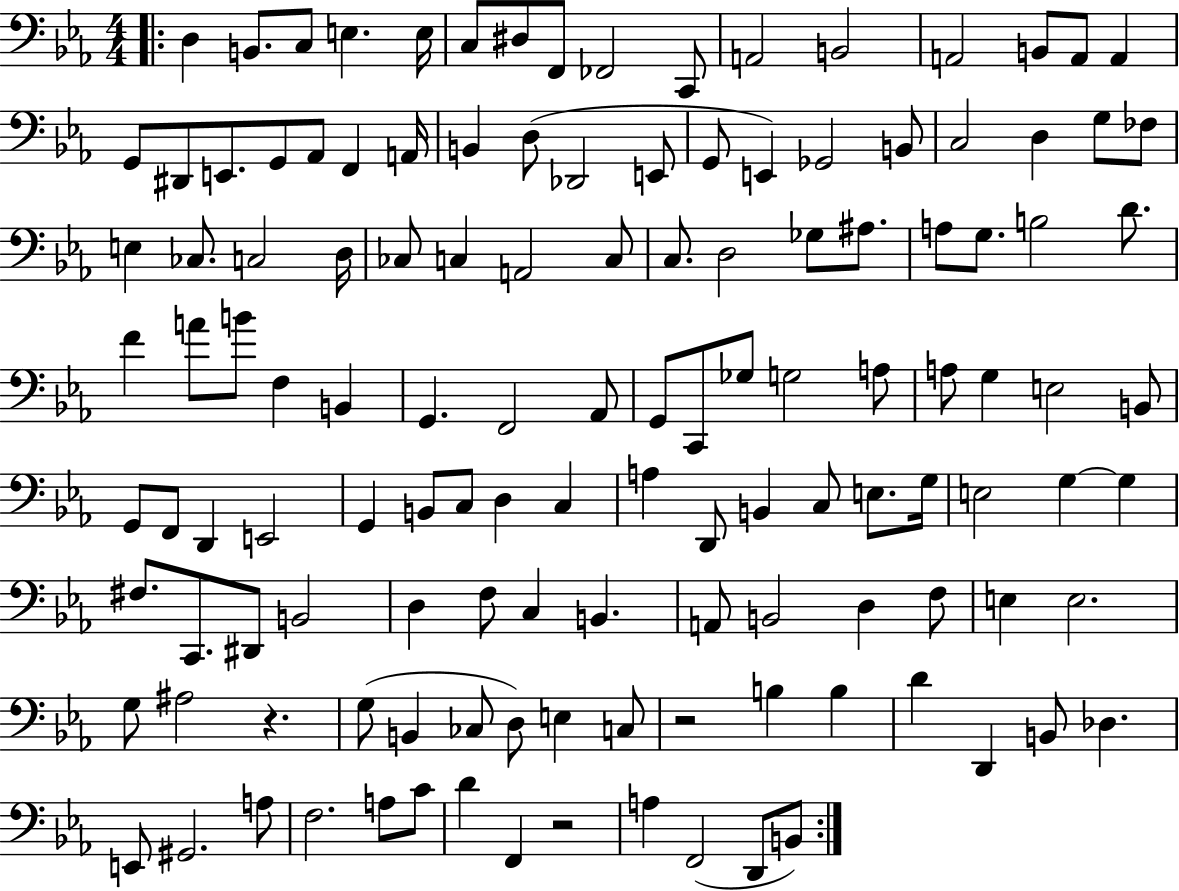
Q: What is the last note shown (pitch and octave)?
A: B2